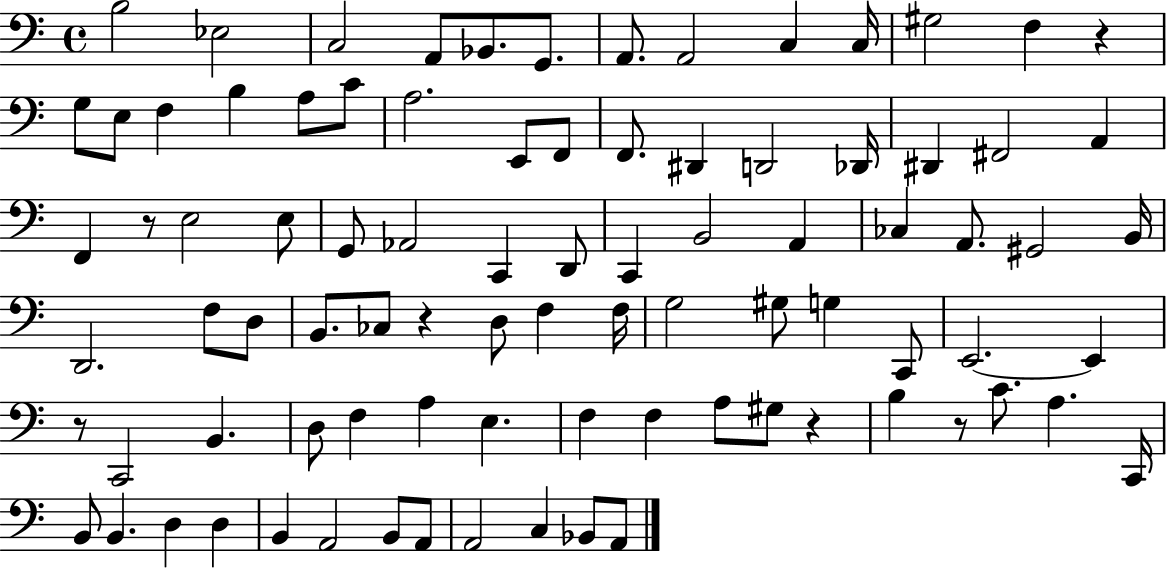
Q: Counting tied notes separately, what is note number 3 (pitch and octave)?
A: C3